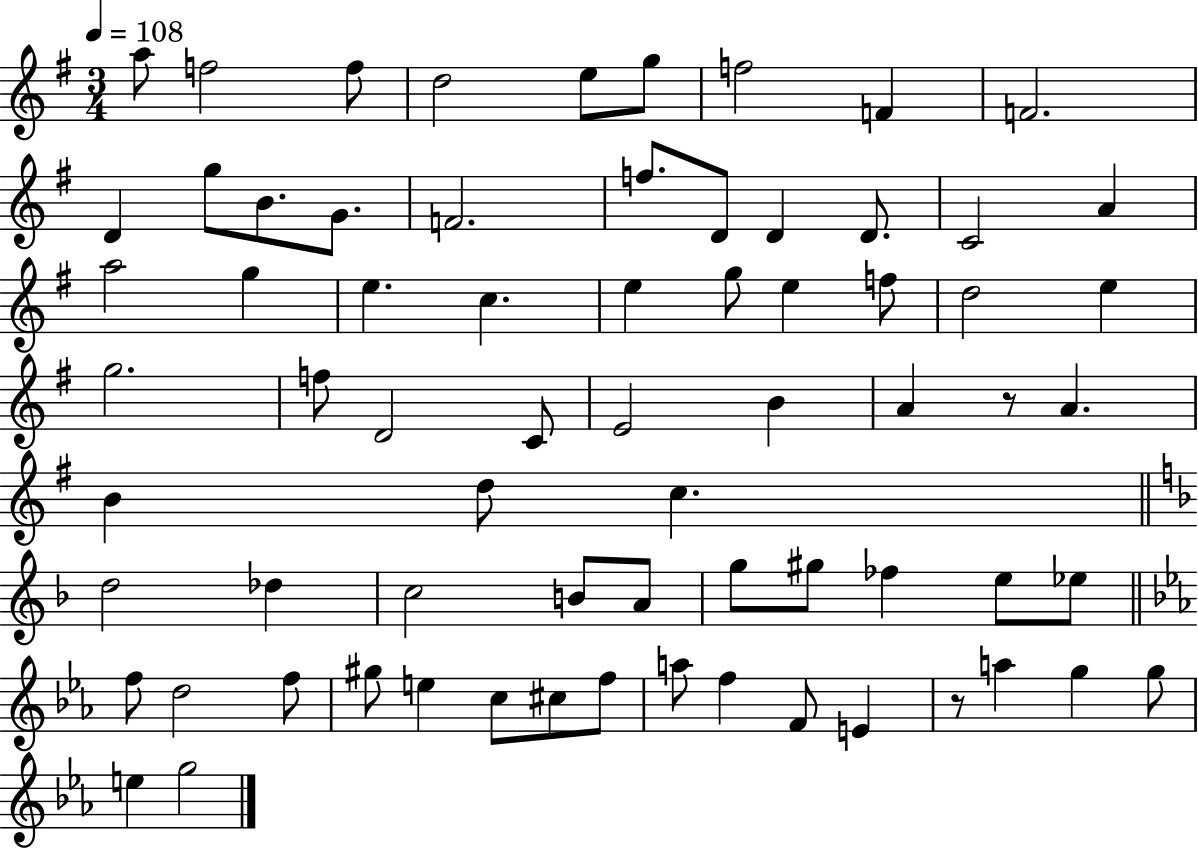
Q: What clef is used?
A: treble